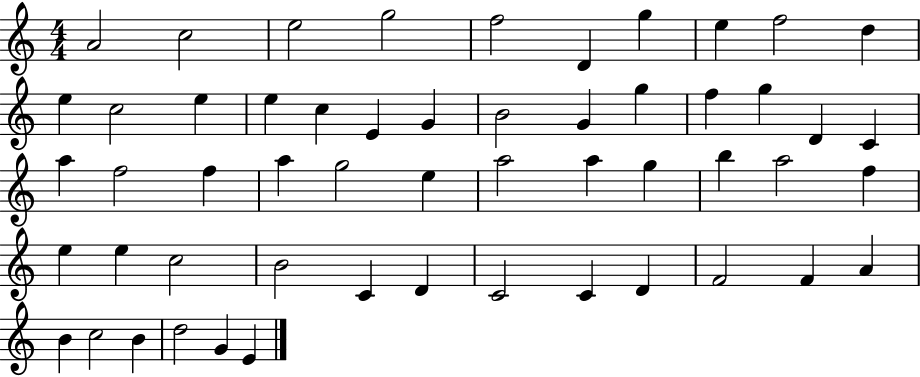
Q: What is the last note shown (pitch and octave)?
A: E4